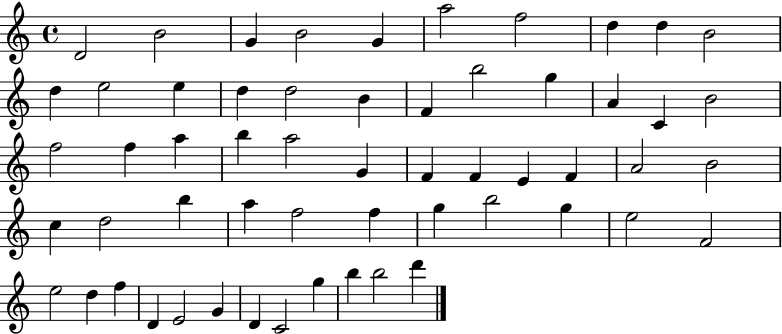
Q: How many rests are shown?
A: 0